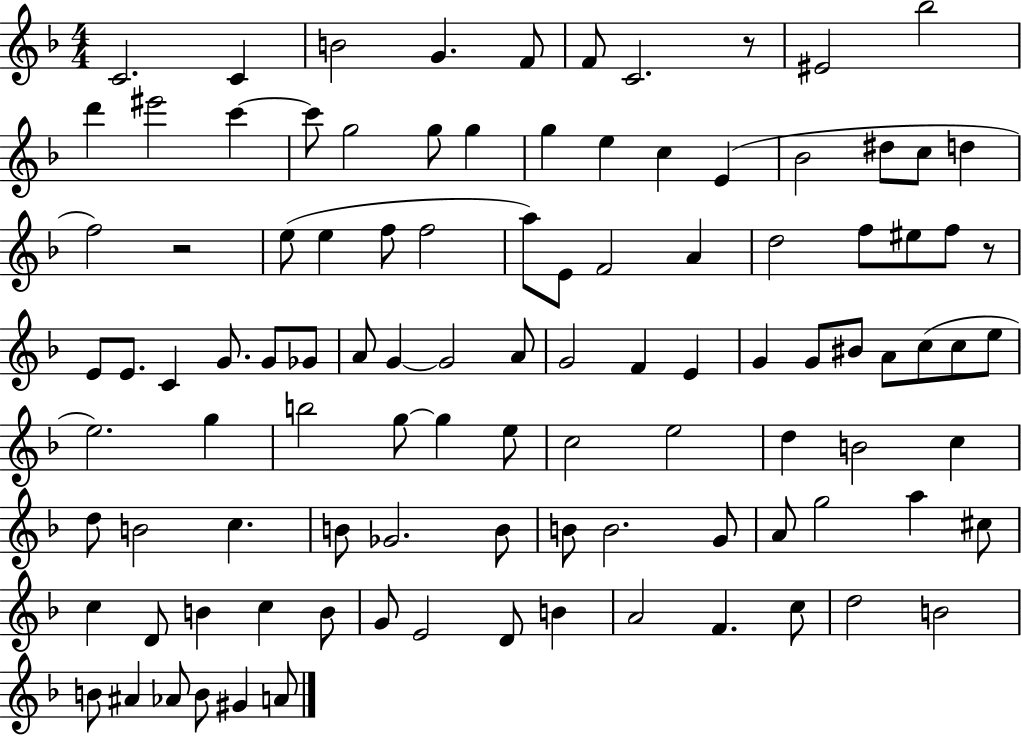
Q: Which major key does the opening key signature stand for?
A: F major